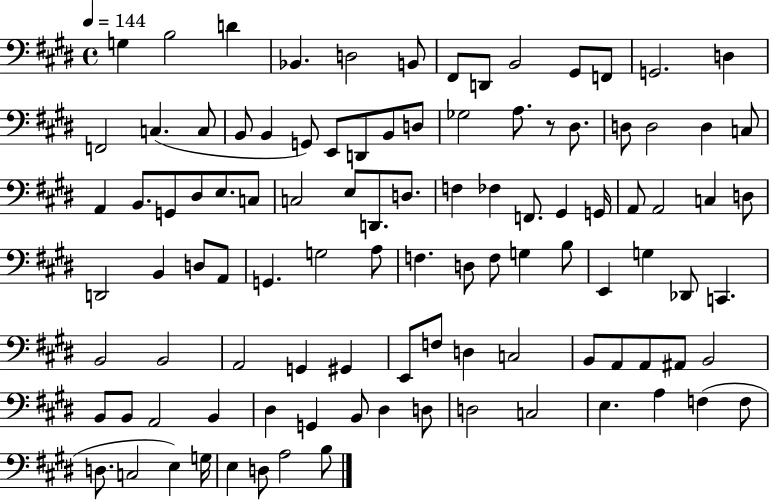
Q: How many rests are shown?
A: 1